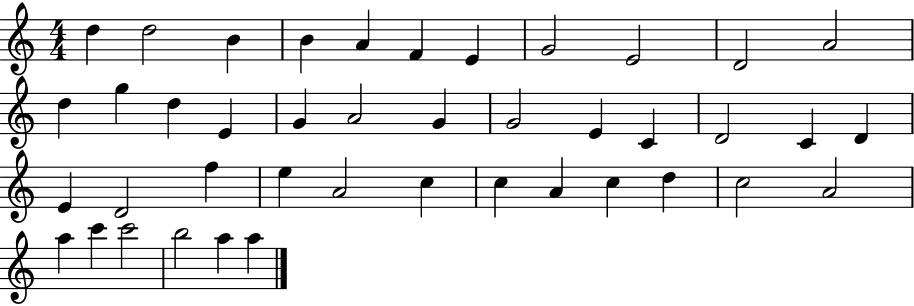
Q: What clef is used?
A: treble